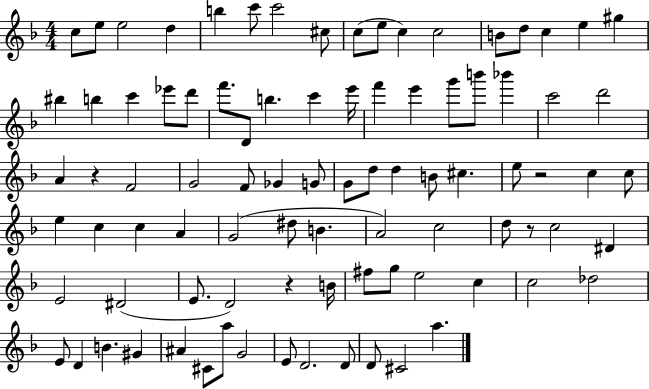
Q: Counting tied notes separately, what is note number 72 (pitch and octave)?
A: E4